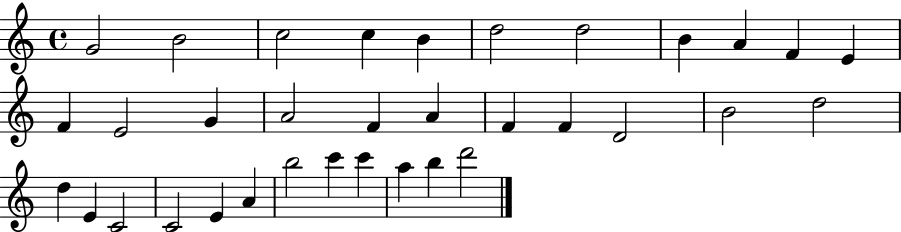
X:1
T:
M:C
L:1/8
K:C
G4 B4 | c4 c2 B2 | d4 d4 | B2 A2 F2 E2 |
F2 E4 G2 | A4 F2 A2 | F2 F2 D4 | B4 d4 |
d2 E2 C4 | C4 E2 A2 | b4 c'2 c'2 | a2 b2 d'4 |]